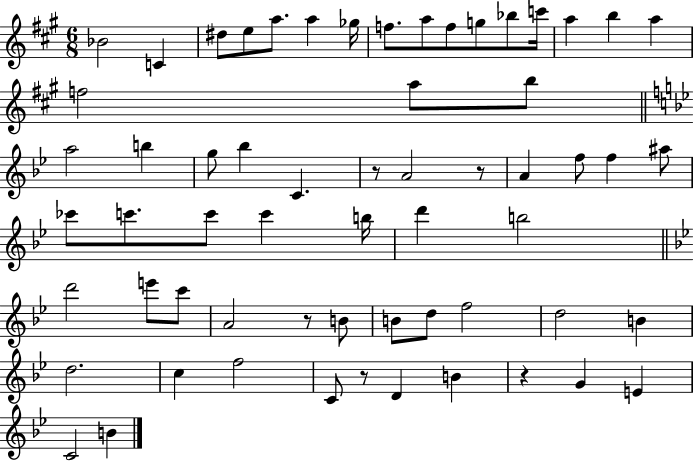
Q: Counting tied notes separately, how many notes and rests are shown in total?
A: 61